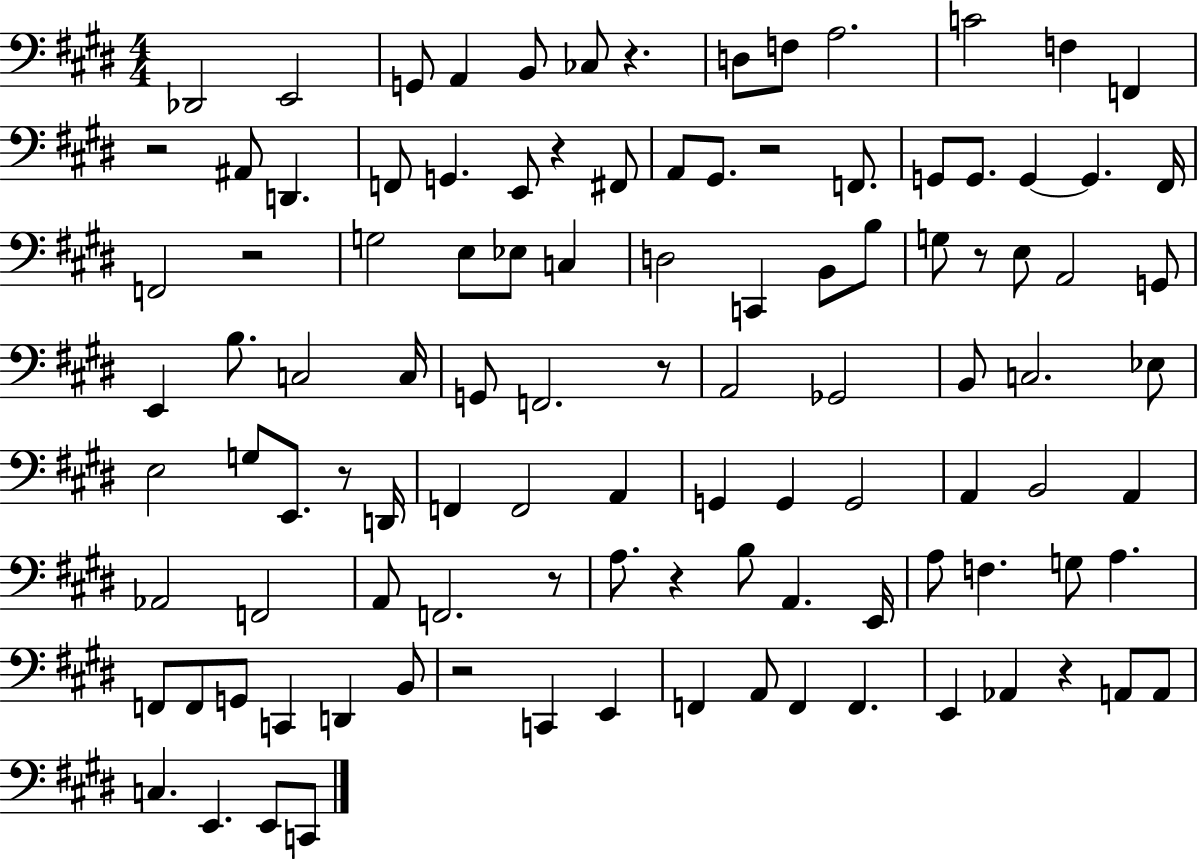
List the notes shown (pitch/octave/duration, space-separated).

Db2/h E2/h G2/e A2/q B2/e Cb3/e R/q. D3/e F3/e A3/h. C4/h F3/q F2/q R/h A#2/e D2/q. F2/e G2/q. E2/e R/q F#2/e A2/e G#2/e. R/h F2/e. G2/e G2/e. G2/q G2/q. F#2/s F2/h R/h G3/h E3/e Eb3/e C3/q D3/h C2/q B2/e B3/e G3/e R/e E3/e A2/h G2/e E2/q B3/e. C3/h C3/s G2/e F2/h. R/e A2/h Gb2/h B2/e C3/h. Eb3/e E3/h G3/e E2/e. R/e D2/s F2/q F2/h A2/q G2/q G2/q G2/h A2/q B2/h A2/q Ab2/h F2/h A2/e F2/h. R/e A3/e. R/q B3/e A2/q. E2/s A3/e F3/q. G3/e A3/q. F2/e F2/e G2/e C2/q D2/q B2/e R/h C2/q E2/q F2/q A2/e F2/q F2/q. E2/q Ab2/q R/q A2/e A2/e C3/q. E2/q. E2/e C2/e